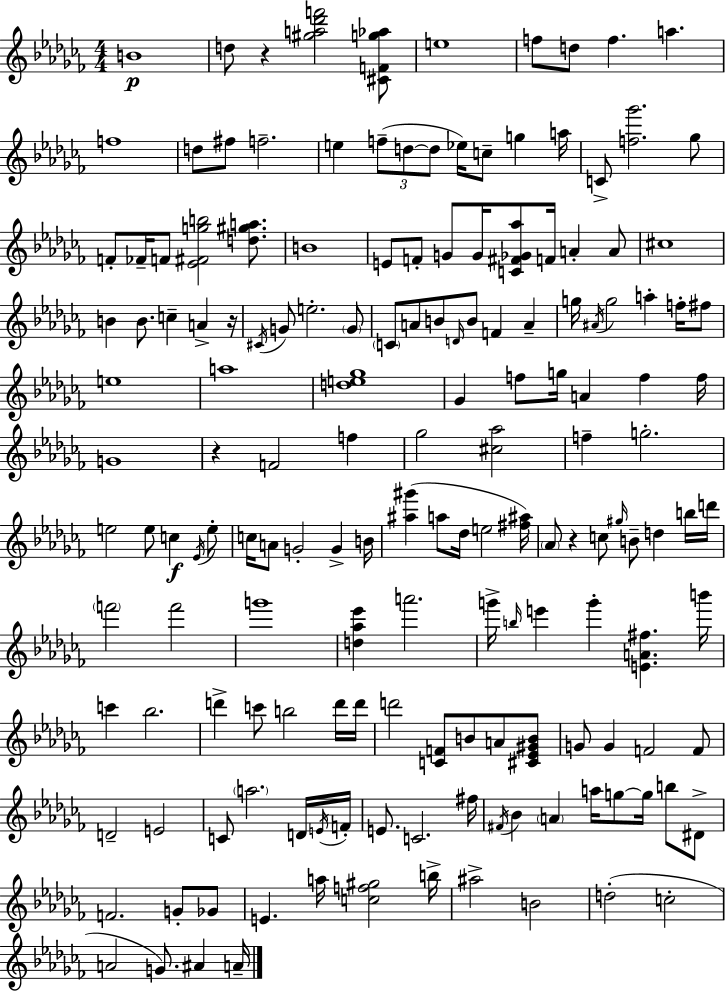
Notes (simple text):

B4/w D5/e R/q [G#5,A5,Db6,F6]/h [C#4,F4,G5,Ab5]/e E5/w F5/e D5/e F5/q. A5/q. F5/w D5/e F#5/e F5/h. E5/q 3(F5/e D5/e D5/e) Eb5/s C5/e G5/q A5/s C4/e [F5,Gb6]/h. Gb5/e F4/e Fb4/s F4/e [Eb4,F#4,G5,B5]/h [D5,G#5,A5]/e. B4/w E4/e F4/e G4/e G4/s [C4,F#4,Gb4,Ab5]/e F4/s A4/q A4/e C#5/w B4/q B4/e. C5/q A4/q R/s {C#4/s} G4/e E5/h. G4/e C4/e A4/e B4/e {D4/s} B4/e F4/q A4/q G5/s {A#4/s} G5/h A5/q F5/s F#5/e E5/w A5/w [D5,E5,Gb5]/w Gb4/q F5/e G5/s A4/q F5/q F5/s G4/w R/q F4/h F5/q Gb5/h [C#5,Ab5]/h F5/q G5/h. E5/h E5/e C5/q {Eb4/s} E5/e C5/s A4/e G4/h G4/q B4/s [A#5,G#6]/q A5/e Db5/s E5/h [F#5,A#5]/s Ab4/e R/q C5/e {G#5/s} B4/e D5/q B5/s D6/s F6/h F6/h G6/w [D5,Ab5,Eb6]/q A6/h. G6/s {B5/s} E6/q G6/q [E4,A4,F#5]/q. B6/s C6/q Bb5/h. D6/q C6/e B5/h D6/s D6/s D6/h [C4,F4]/e B4/e A4/e [C#4,Eb4,G#4,B4]/e G4/e G4/q F4/h F4/e D4/h E4/h C4/e A5/h. D4/s {E4/s} F4/s E4/e. C4/h. F#5/s {F#4/s} Bb4/q A4/q A5/s G5/e G5/s B5/e D#4/e F4/h. G4/e Gb4/e E4/q. A5/s [C5,F5,G#5]/h B5/s A#5/h B4/h D5/h C5/h A4/h G4/e. A#4/q A4/s